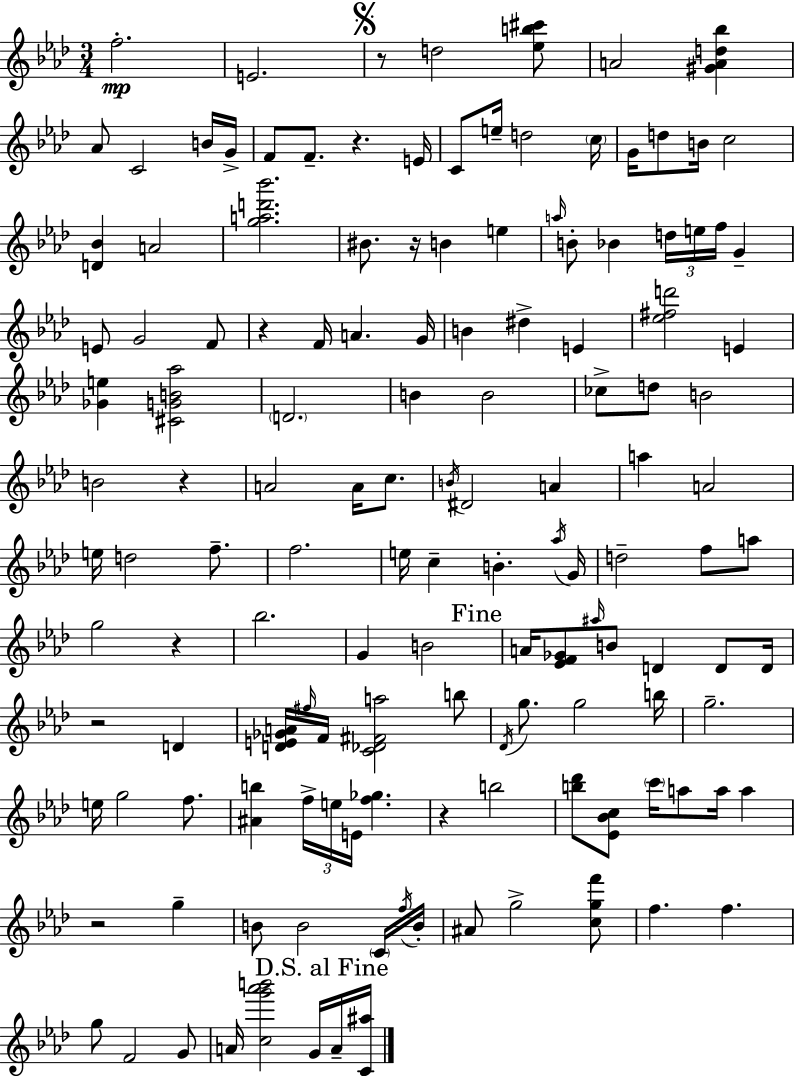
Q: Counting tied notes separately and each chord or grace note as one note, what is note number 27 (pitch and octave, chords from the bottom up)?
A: E5